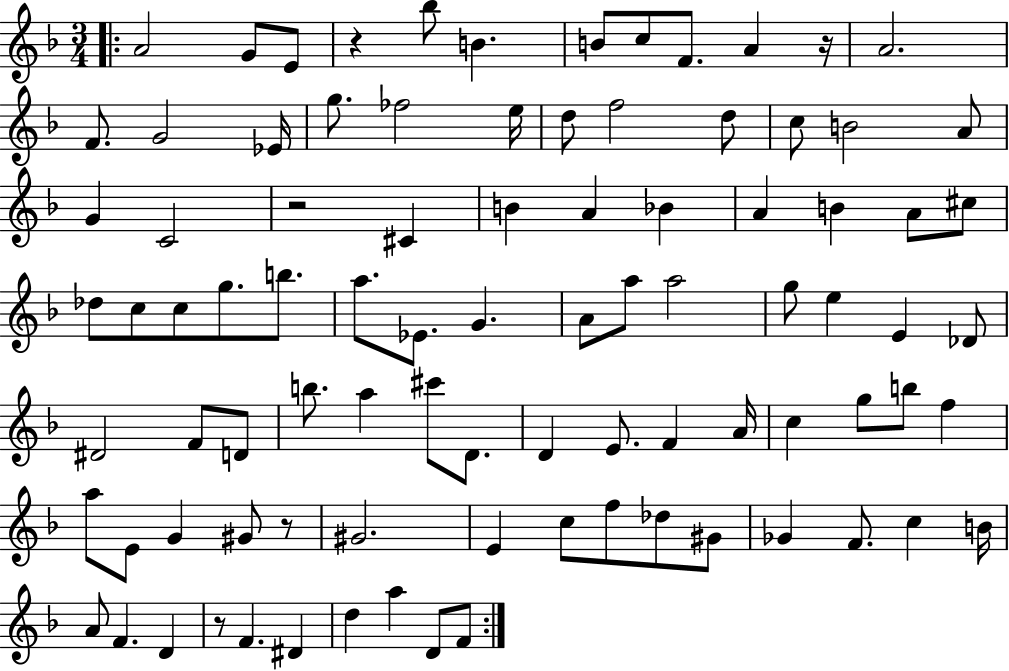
A4/h G4/e E4/e R/q Bb5/e B4/q. B4/e C5/e F4/e. A4/q R/s A4/h. F4/e. G4/h Eb4/s G5/e. Fb5/h E5/s D5/e F5/h D5/e C5/e B4/h A4/e G4/q C4/h R/h C#4/q B4/q A4/q Bb4/q A4/q B4/q A4/e C#5/e Db5/e C5/e C5/e G5/e. B5/e. A5/e. Eb4/e. G4/q. A4/e A5/e A5/h G5/e E5/q E4/q Db4/e D#4/h F4/e D4/e B5/e. A5/q C#6/e D4/e. D4/q E4/e. F4/q A4/s C5/q G5/e B5/e F5/q A5/e E4/e G4/q G#4/e R/e G#4/h. E4/q C5/e F5/e Db5/e G#4/e Gb4/q F4/e. C5/q B4/s A4/e F4/q. D4/q R/e F4/q. D#4/q D5/q A5/q D4/e F4/e